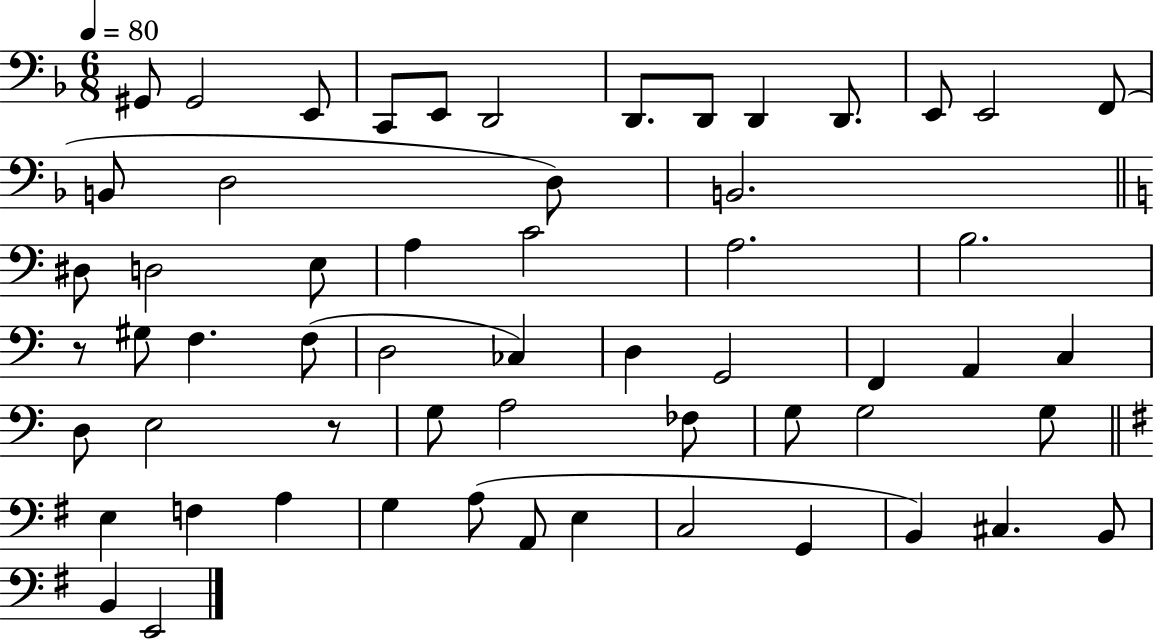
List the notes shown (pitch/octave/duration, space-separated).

G#2/e G#2/h E2/e C2/e E2/e D2/h D2/e. D2/e D2/q D2/e. E2/e E2/h F2/e B2/e D3/h D3/e B2/h. D#3/e D3/h E3/e A3/q C4/h A3/h. B3/h. R/e G#3/e F3/q. F3/e D3/h Cb3/q D3/q G2/h F2/q A2/q C3/q D3/e E3/h R/e G3/e A3/h Fb3/e G3/e G3/h G3/e E3/q F3/q A3/q G3/q A3/e A2/e E3/q C3/h G2/q B2/q C#3/q. B2/e B2/q E2/h